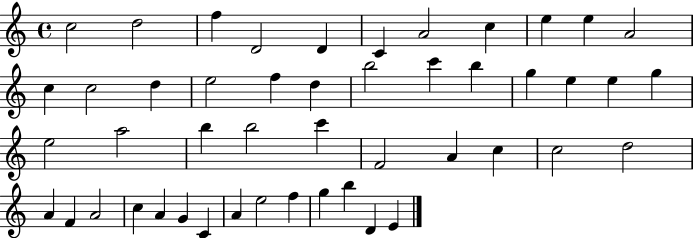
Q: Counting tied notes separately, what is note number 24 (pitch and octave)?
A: G5